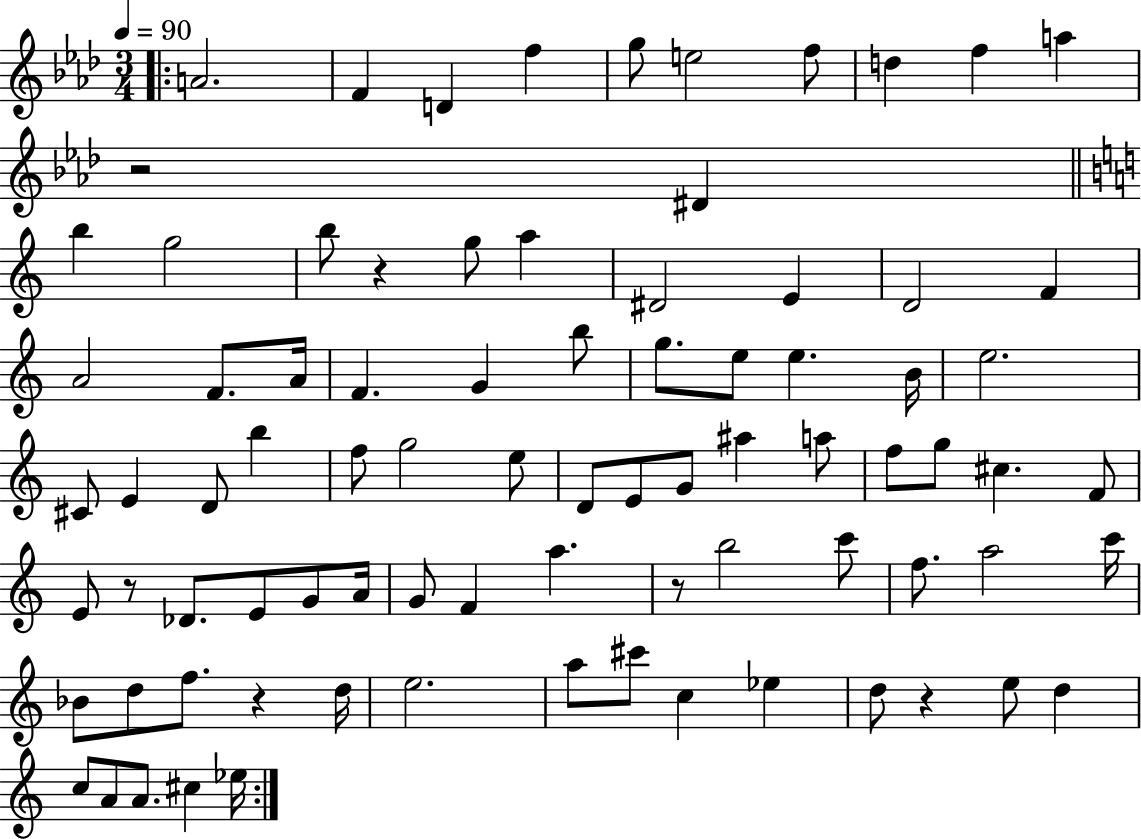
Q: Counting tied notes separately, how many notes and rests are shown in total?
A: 83